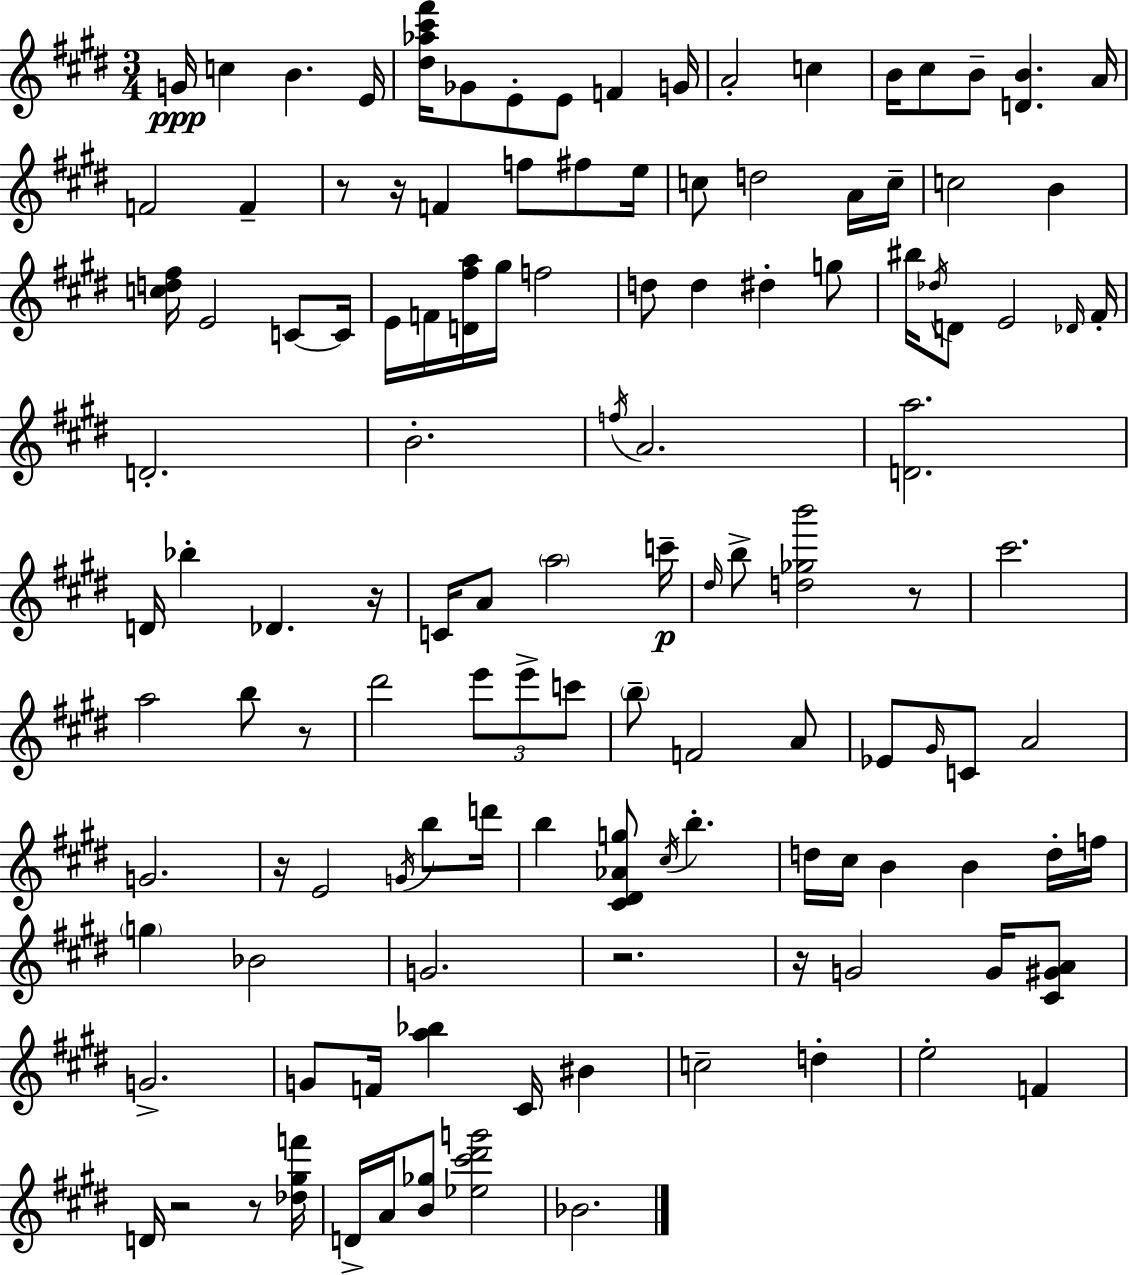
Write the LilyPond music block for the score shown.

{
  \clef treble
  \numericTimeSignature
  \time 3/4
  \key e \major
  g'16\ppp c''4 b'4. e'16 | <dis'' aes'' cis''' fis'''>16 ges'8 e'8-. e'8 f'4 g'16 | a'2-. c''4 | b'16 cis''8 b'8-- <d' b'>4. a'16 | \break f'2 f'4-- | r8 r16 f'4 f''8 fis''8 e''16 | c''8 d''2 a'16 c''16-- | c''2 b'4 | \break <c'' d'' fis''>16 e'2 c'8~ c'16 | e'16 f'16 <d' fis'' a''>16 gis''16 f''2 | d''8 d''4 dis''4-. g''8 | bis''16 \acciaccatura { des''16 } d'8 e'2 \grace { des'16 } fis'16-. | \break d'2.-. | b'2.-. | \acciaccatura { f''16 } a'2. | <d' a''>2. | \break d'16 bes''4-. des'4. r16 | c'16 a'8 \parenthesize a''2 c'''16--\p | \grace { dis''16 } b''8-> <d'' ges'' b'''>2 r8 | cis'''2. | \break a''2 b''8 r8 | dis'''2 \tuplet 3/2 { e'''8 e'''8-> c'''8 } | \parenthesize b''8-- f'2 a'8 | ees'8 \grace { gis'16 } c'8 a'2 | \break g'2. | r16 e'2 \acciaccatura { g'16 } b''8 d'''16 | b''4 <cis' dis' aes' g''>8 \acciaccatura { cis''16 } b''4.-. | d''16 cis''16 b'4 b'4 d''16-. f''16 | \break \parenthesize g''4 bes'2 | g'2. | r2. | r16 g'2 g'16 <cis' gis' a'>8 | \break g'2.-> | g'8 f'16 <a'' bes''>4 cis'16 bis'4 | c''2-- d''4-. | e''2-. f'4 | \break d'16 r2 r8 <des'' gis'' f'''>16 | d'16-> a'16 <b' ges''>8 <ees'' cis''' dis''' g'''>2 | bes'2. | \bar "|."
}